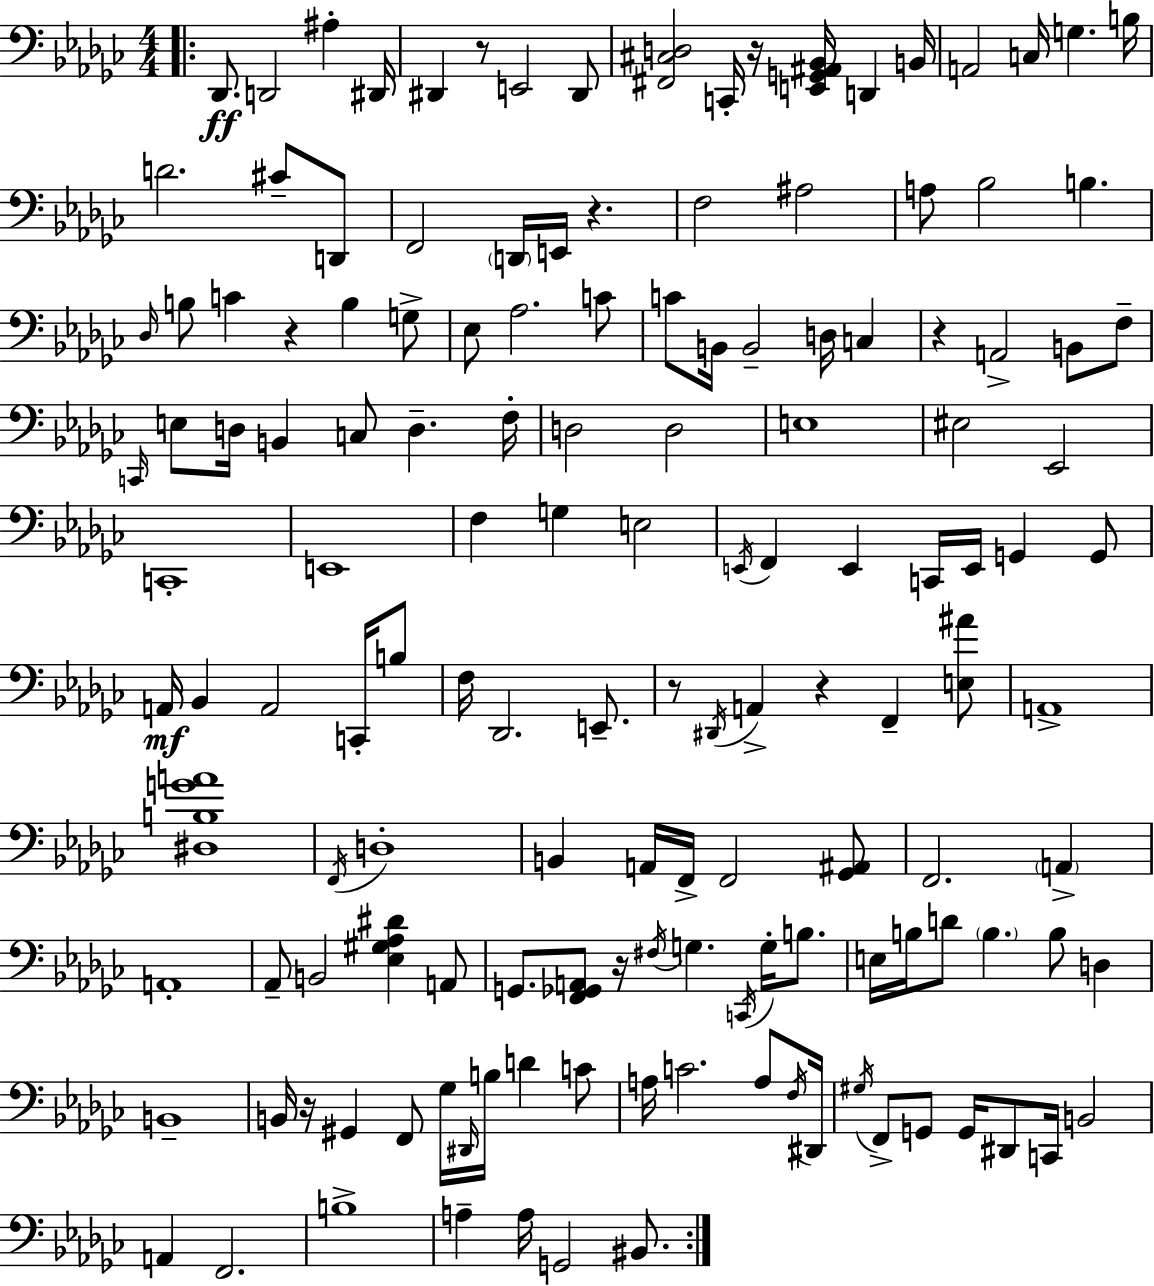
{
  \clef bass
  \numericTimeSignature
  \time 4/4
  \key ees \minor
  \repeat volta 2 { \bar ".|:" des,8.\ff d,2 ais4-. dis,16 | dis,4 r8 e,2 dis,8 | <fis, cis d>2 c,16-. r16 <e, g, ais, bes,>16 d,4 b,16 | a,2 c16 g4. b16 | \break d'2. cis'8-- d,8 | f,2 \parenthesize d,16 e,16 r4. | f2 ais2 | a8 bes2 b4. | \break \grace { des16 } b8 c'4 r4 b4 g8-> | ees8 aes2. c'8 | c'8 b,16 b,2-- d16 c4 | r4 a,2-> b,8 f8-- | \break \grace { c,16 } e8 d16 b,4 c8 d4.-- f16-. | d2 d2 | e1 | eis2 ees,2 | \break c,1-. | e,1 | f4 g4 e2 | \acciaccatura { e,16 } f,4 e,4 c,16 e,16 g,4 g,8 | \break a,16\mf bes,4 a,2 c,16-. b8 | f16 des,2. e,8.-- | r8 \acciaccatura { dis,16 } a,4-> r4 f,4-- <e ais'>8 | a,1-> | \break <dis b g' a'>1 | \acciaccatura { f,16 } d1-. | b,4 a,16 f,16-> f,2 <ges, ais,>8 | f,2. \parenthesize a,4-> | \break a,1-. | aes,8-- b,2 <ees gis aes dis'>4 a,8 | g,8. <f, ges, a,>8 r16 \acciaccatura { fis16 } g4. \acciaccatura { c,16 } g16-. b8. | e16 b16 d'8 \parenthesize b4. b8 d4 | \break b,1-- | b,16 r16 gis,4 f,8 ges16 \grace { dis,16 } b16 d'4 c'8 | a16 c'2. a8 \acciaccatura { f16 } dis,16 | \acciaccatura { gis16 } f,8-> g,8 g,16 dis,8 c,16 b,2 | \break a,4 f,2. | b1-> | a4-- a16 g,2 bis,8. | }
}